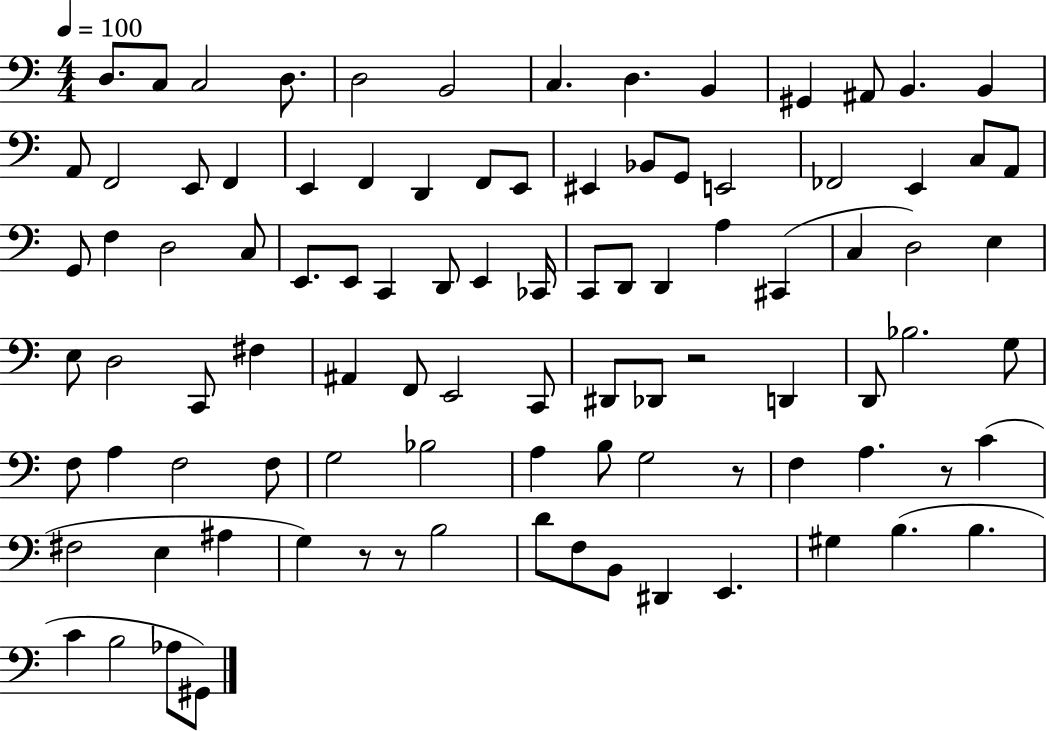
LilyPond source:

{
  \clef bass
  \numericTimeSignature
  \time 4/4
  \key c \major
  \tempo 4 = 100
  d8. c8 c2 d8. | d2 b,2 | c4. d4. b,4 | gis,4 ais,8 b,4. b,4 | \break a,8 f,2 e,8 f,4 | e,4 f,4 d,4 f,8 e,8 | eis,4 bes,8 g,8 e,2 | fes,2 e,4 c8 a,8 | \break g,8 f4 d2 c8 | e,8. e,8 c,4 d,8 e,4 ces,16 | c,8 d,8 d,4 a4 cis,4( | c4 d2) e4 | \break e8 d2 c,8 fis4 | ais,4 f,8 e,2 c,8 | dis,8 des,8 r2 d,4 | d,8 bes2. g8 | \break f8 a4 f2 f8 | g2 bes2 | a4 b8 g2 r8 | f4 a4. r8 c'4( | \break fis2 e4 ais4 | g4) r8 r8 b2 | d'8 f8 b,8 dis,4 e,4. | gis4 b4.( b4. | \break c'4 b2 aes8 gis,8) | \bar "|."
}